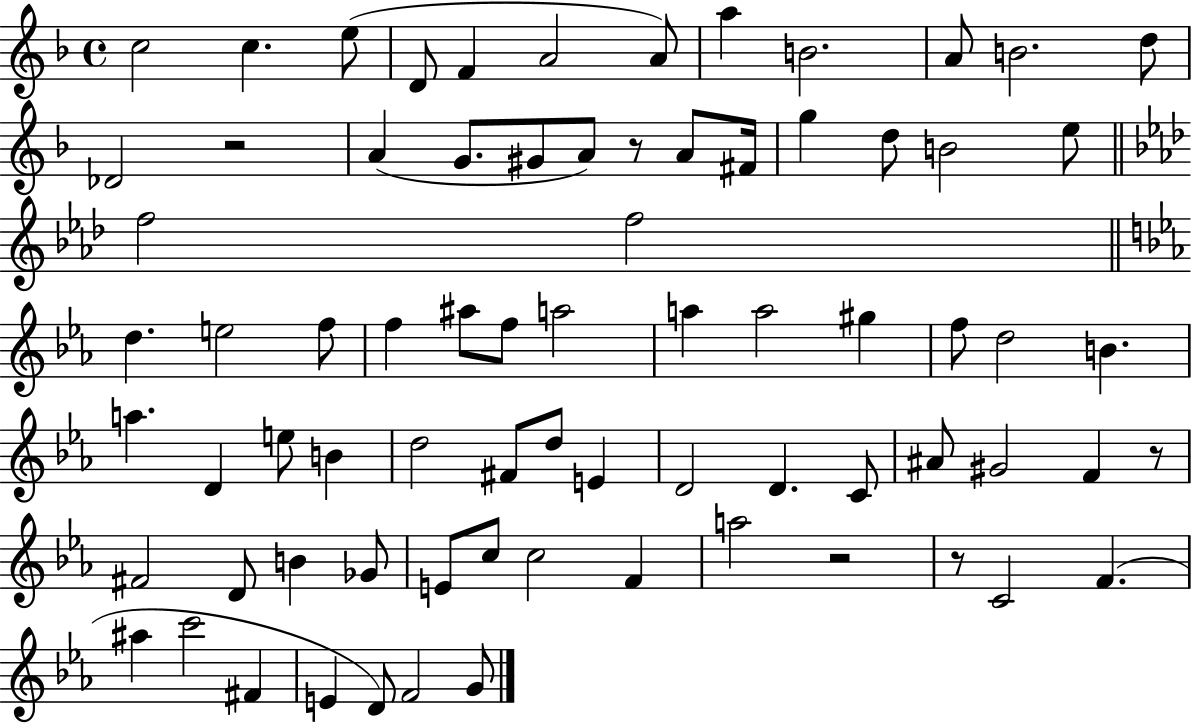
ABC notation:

X:1
T:
M:C
L:1/8
K:F
c4 c3 (e | D F2 A4 A) | a2 =B6 | A =B6 d |
_D4 z4 | (A2 G3/2 ^G A) z A ^F/2 | g2 d =B4 e ||
K:Ab
f4 f4 ||
K:Eb
d3 =e4 f | f2 ^a f =a4 | =a2 =a4 ^g2 | f d4 =B3 |
=a3 D2 =e =B2 | d4 ^F d =E2 | D4 D3 C | ^A ^G4 F2 z |
^F4 D =B2 _G | =E c c4 F2 | =a4 z4 | z C4 (F3 |
^a2 c'4 ^F2 | =E2 D) F4 G |]